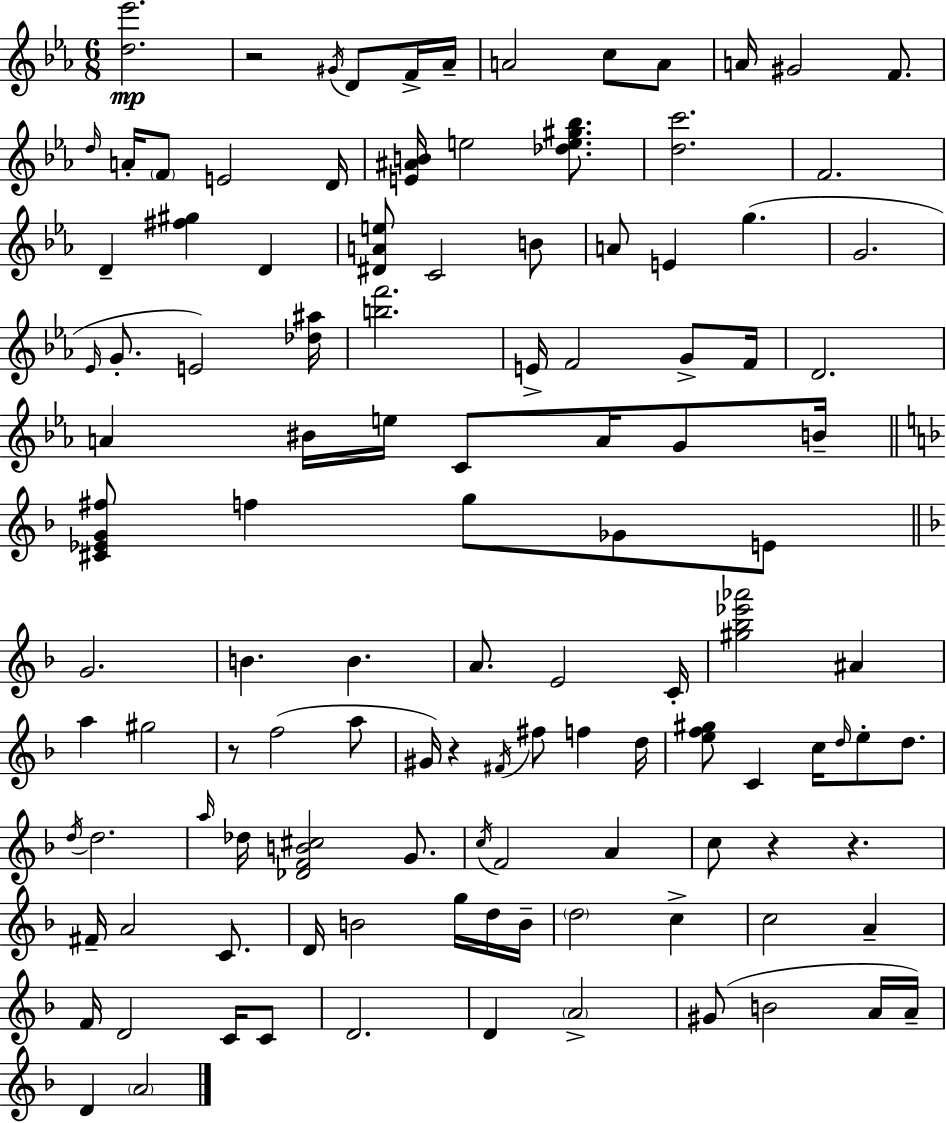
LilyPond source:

{
  \clef treble
  \numericTimeSignature
  \time 6/8
  \key c \minor
  <d'' ees'''>2.\mp | r2 \acciaccatura { gis'16 } d'8 f'16-> aes'16-- | a'2 c''8 a'8 | a'16 gis'2 f'8. | \break \grace { d''16 } a'16-. \parenthesize f'8 e'2 d'16 | <e' ais' b'>16 e''2 <des'' e'' gis'' bes''>8. | <d'' c'''>2. | f'2. | \break d'4-- <fis'' gis''>4 d'4 | <dis' a' e''>8 c'2 b'8 | a'8 e'4 g''4.( | g'2. | \break \grace { ees'16 } g'8.-. e'2) <des'' ais''>16 | <b'' f'''>2. | e'16-> f'2 g'8-> f'16 | d'2. | \break a'4 bis'16 e''16 c'8 a'16 g'8 b'16-- | \bar "||" \break \key d \minor <cis' ees' g' fis''>8 f''4 g''8 ges'8 e'8 | \bar "||" \break \key f \major g'2. | b'4. b'4. | a'8. e'2 c'16-. | <gis'' bes'' ees''' aes'''>2 ais'4 | \break a''4 gis''2 | r8 f''2( a''8 | gis'16) r4 \acciaccatura { fis'16 } fis''8 f''4 d''16 | <e'' f'' gis''>8 c'4 c''16 \grace { d''16 } e''8-. d''8. | \break \acciaccatura { d''16 } d''2. | \grace { a''16 } des''16 <des' f' b' cis''>2 g'8. | \acciaccatura { c''16 } f'2 a'4 | c''8 r4 r4. | \break fis'16-- a'2 c'8. | d'16 b'2 g''16 d''16 b'16-- | \parenthesize d''2 c''4-> | c''2 a'4-- | \break f'16 d'2 c'16 c'8 | d'2. | d'4 \parenthesize a'2-> | gis'8( b'2 a'16 a'16--) | \break d'4 \parenthesize a'2 | \bar "|."
}